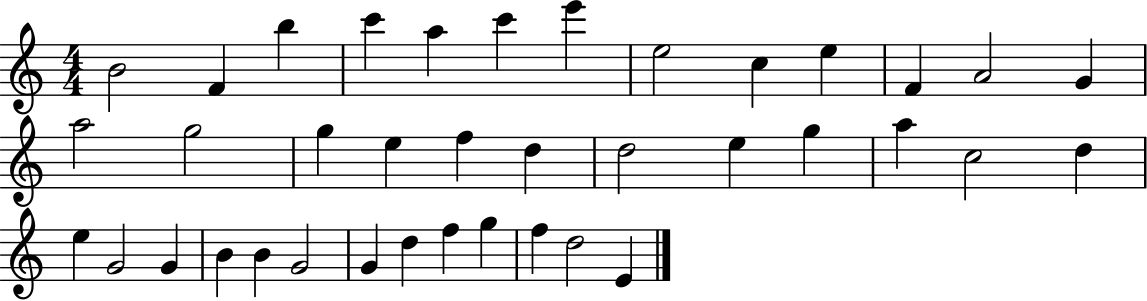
{
  \clef treble
  \numericTimeSignature
  \time 4/4
  \key c \major
  b'2 f'4 b''4 | c'''4 a''4 c'''4 e'''4 | e''2 c''4 e''4 | f'4 a'2 g'4 | \break a''2 g''2 | g''4 e''4 f''4 d''4 | d''2 e''4 g''4 | a''4 c''2 d''4 | \break e''4 g'2 g'4 | b'4 b'4 g'2 | g'4 d''4 f''4 g''4 | f''4 d''2 e'4 | \break \bar "|."
}